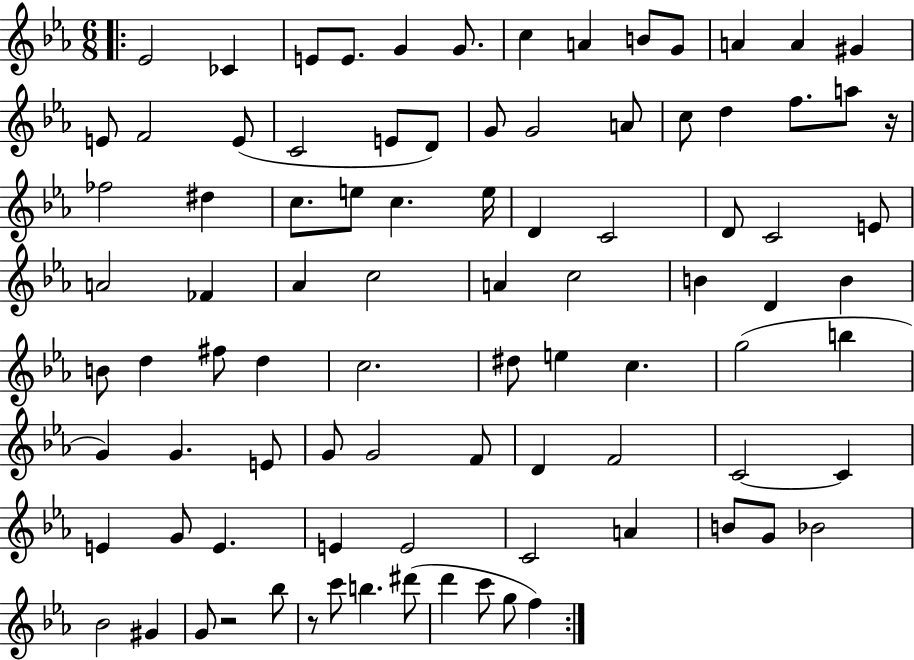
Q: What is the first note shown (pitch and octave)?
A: Eb4